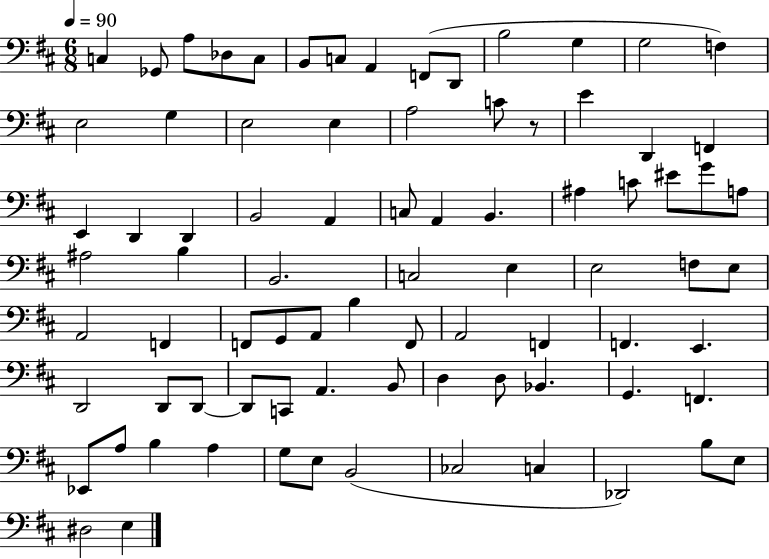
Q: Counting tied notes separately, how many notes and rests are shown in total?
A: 82